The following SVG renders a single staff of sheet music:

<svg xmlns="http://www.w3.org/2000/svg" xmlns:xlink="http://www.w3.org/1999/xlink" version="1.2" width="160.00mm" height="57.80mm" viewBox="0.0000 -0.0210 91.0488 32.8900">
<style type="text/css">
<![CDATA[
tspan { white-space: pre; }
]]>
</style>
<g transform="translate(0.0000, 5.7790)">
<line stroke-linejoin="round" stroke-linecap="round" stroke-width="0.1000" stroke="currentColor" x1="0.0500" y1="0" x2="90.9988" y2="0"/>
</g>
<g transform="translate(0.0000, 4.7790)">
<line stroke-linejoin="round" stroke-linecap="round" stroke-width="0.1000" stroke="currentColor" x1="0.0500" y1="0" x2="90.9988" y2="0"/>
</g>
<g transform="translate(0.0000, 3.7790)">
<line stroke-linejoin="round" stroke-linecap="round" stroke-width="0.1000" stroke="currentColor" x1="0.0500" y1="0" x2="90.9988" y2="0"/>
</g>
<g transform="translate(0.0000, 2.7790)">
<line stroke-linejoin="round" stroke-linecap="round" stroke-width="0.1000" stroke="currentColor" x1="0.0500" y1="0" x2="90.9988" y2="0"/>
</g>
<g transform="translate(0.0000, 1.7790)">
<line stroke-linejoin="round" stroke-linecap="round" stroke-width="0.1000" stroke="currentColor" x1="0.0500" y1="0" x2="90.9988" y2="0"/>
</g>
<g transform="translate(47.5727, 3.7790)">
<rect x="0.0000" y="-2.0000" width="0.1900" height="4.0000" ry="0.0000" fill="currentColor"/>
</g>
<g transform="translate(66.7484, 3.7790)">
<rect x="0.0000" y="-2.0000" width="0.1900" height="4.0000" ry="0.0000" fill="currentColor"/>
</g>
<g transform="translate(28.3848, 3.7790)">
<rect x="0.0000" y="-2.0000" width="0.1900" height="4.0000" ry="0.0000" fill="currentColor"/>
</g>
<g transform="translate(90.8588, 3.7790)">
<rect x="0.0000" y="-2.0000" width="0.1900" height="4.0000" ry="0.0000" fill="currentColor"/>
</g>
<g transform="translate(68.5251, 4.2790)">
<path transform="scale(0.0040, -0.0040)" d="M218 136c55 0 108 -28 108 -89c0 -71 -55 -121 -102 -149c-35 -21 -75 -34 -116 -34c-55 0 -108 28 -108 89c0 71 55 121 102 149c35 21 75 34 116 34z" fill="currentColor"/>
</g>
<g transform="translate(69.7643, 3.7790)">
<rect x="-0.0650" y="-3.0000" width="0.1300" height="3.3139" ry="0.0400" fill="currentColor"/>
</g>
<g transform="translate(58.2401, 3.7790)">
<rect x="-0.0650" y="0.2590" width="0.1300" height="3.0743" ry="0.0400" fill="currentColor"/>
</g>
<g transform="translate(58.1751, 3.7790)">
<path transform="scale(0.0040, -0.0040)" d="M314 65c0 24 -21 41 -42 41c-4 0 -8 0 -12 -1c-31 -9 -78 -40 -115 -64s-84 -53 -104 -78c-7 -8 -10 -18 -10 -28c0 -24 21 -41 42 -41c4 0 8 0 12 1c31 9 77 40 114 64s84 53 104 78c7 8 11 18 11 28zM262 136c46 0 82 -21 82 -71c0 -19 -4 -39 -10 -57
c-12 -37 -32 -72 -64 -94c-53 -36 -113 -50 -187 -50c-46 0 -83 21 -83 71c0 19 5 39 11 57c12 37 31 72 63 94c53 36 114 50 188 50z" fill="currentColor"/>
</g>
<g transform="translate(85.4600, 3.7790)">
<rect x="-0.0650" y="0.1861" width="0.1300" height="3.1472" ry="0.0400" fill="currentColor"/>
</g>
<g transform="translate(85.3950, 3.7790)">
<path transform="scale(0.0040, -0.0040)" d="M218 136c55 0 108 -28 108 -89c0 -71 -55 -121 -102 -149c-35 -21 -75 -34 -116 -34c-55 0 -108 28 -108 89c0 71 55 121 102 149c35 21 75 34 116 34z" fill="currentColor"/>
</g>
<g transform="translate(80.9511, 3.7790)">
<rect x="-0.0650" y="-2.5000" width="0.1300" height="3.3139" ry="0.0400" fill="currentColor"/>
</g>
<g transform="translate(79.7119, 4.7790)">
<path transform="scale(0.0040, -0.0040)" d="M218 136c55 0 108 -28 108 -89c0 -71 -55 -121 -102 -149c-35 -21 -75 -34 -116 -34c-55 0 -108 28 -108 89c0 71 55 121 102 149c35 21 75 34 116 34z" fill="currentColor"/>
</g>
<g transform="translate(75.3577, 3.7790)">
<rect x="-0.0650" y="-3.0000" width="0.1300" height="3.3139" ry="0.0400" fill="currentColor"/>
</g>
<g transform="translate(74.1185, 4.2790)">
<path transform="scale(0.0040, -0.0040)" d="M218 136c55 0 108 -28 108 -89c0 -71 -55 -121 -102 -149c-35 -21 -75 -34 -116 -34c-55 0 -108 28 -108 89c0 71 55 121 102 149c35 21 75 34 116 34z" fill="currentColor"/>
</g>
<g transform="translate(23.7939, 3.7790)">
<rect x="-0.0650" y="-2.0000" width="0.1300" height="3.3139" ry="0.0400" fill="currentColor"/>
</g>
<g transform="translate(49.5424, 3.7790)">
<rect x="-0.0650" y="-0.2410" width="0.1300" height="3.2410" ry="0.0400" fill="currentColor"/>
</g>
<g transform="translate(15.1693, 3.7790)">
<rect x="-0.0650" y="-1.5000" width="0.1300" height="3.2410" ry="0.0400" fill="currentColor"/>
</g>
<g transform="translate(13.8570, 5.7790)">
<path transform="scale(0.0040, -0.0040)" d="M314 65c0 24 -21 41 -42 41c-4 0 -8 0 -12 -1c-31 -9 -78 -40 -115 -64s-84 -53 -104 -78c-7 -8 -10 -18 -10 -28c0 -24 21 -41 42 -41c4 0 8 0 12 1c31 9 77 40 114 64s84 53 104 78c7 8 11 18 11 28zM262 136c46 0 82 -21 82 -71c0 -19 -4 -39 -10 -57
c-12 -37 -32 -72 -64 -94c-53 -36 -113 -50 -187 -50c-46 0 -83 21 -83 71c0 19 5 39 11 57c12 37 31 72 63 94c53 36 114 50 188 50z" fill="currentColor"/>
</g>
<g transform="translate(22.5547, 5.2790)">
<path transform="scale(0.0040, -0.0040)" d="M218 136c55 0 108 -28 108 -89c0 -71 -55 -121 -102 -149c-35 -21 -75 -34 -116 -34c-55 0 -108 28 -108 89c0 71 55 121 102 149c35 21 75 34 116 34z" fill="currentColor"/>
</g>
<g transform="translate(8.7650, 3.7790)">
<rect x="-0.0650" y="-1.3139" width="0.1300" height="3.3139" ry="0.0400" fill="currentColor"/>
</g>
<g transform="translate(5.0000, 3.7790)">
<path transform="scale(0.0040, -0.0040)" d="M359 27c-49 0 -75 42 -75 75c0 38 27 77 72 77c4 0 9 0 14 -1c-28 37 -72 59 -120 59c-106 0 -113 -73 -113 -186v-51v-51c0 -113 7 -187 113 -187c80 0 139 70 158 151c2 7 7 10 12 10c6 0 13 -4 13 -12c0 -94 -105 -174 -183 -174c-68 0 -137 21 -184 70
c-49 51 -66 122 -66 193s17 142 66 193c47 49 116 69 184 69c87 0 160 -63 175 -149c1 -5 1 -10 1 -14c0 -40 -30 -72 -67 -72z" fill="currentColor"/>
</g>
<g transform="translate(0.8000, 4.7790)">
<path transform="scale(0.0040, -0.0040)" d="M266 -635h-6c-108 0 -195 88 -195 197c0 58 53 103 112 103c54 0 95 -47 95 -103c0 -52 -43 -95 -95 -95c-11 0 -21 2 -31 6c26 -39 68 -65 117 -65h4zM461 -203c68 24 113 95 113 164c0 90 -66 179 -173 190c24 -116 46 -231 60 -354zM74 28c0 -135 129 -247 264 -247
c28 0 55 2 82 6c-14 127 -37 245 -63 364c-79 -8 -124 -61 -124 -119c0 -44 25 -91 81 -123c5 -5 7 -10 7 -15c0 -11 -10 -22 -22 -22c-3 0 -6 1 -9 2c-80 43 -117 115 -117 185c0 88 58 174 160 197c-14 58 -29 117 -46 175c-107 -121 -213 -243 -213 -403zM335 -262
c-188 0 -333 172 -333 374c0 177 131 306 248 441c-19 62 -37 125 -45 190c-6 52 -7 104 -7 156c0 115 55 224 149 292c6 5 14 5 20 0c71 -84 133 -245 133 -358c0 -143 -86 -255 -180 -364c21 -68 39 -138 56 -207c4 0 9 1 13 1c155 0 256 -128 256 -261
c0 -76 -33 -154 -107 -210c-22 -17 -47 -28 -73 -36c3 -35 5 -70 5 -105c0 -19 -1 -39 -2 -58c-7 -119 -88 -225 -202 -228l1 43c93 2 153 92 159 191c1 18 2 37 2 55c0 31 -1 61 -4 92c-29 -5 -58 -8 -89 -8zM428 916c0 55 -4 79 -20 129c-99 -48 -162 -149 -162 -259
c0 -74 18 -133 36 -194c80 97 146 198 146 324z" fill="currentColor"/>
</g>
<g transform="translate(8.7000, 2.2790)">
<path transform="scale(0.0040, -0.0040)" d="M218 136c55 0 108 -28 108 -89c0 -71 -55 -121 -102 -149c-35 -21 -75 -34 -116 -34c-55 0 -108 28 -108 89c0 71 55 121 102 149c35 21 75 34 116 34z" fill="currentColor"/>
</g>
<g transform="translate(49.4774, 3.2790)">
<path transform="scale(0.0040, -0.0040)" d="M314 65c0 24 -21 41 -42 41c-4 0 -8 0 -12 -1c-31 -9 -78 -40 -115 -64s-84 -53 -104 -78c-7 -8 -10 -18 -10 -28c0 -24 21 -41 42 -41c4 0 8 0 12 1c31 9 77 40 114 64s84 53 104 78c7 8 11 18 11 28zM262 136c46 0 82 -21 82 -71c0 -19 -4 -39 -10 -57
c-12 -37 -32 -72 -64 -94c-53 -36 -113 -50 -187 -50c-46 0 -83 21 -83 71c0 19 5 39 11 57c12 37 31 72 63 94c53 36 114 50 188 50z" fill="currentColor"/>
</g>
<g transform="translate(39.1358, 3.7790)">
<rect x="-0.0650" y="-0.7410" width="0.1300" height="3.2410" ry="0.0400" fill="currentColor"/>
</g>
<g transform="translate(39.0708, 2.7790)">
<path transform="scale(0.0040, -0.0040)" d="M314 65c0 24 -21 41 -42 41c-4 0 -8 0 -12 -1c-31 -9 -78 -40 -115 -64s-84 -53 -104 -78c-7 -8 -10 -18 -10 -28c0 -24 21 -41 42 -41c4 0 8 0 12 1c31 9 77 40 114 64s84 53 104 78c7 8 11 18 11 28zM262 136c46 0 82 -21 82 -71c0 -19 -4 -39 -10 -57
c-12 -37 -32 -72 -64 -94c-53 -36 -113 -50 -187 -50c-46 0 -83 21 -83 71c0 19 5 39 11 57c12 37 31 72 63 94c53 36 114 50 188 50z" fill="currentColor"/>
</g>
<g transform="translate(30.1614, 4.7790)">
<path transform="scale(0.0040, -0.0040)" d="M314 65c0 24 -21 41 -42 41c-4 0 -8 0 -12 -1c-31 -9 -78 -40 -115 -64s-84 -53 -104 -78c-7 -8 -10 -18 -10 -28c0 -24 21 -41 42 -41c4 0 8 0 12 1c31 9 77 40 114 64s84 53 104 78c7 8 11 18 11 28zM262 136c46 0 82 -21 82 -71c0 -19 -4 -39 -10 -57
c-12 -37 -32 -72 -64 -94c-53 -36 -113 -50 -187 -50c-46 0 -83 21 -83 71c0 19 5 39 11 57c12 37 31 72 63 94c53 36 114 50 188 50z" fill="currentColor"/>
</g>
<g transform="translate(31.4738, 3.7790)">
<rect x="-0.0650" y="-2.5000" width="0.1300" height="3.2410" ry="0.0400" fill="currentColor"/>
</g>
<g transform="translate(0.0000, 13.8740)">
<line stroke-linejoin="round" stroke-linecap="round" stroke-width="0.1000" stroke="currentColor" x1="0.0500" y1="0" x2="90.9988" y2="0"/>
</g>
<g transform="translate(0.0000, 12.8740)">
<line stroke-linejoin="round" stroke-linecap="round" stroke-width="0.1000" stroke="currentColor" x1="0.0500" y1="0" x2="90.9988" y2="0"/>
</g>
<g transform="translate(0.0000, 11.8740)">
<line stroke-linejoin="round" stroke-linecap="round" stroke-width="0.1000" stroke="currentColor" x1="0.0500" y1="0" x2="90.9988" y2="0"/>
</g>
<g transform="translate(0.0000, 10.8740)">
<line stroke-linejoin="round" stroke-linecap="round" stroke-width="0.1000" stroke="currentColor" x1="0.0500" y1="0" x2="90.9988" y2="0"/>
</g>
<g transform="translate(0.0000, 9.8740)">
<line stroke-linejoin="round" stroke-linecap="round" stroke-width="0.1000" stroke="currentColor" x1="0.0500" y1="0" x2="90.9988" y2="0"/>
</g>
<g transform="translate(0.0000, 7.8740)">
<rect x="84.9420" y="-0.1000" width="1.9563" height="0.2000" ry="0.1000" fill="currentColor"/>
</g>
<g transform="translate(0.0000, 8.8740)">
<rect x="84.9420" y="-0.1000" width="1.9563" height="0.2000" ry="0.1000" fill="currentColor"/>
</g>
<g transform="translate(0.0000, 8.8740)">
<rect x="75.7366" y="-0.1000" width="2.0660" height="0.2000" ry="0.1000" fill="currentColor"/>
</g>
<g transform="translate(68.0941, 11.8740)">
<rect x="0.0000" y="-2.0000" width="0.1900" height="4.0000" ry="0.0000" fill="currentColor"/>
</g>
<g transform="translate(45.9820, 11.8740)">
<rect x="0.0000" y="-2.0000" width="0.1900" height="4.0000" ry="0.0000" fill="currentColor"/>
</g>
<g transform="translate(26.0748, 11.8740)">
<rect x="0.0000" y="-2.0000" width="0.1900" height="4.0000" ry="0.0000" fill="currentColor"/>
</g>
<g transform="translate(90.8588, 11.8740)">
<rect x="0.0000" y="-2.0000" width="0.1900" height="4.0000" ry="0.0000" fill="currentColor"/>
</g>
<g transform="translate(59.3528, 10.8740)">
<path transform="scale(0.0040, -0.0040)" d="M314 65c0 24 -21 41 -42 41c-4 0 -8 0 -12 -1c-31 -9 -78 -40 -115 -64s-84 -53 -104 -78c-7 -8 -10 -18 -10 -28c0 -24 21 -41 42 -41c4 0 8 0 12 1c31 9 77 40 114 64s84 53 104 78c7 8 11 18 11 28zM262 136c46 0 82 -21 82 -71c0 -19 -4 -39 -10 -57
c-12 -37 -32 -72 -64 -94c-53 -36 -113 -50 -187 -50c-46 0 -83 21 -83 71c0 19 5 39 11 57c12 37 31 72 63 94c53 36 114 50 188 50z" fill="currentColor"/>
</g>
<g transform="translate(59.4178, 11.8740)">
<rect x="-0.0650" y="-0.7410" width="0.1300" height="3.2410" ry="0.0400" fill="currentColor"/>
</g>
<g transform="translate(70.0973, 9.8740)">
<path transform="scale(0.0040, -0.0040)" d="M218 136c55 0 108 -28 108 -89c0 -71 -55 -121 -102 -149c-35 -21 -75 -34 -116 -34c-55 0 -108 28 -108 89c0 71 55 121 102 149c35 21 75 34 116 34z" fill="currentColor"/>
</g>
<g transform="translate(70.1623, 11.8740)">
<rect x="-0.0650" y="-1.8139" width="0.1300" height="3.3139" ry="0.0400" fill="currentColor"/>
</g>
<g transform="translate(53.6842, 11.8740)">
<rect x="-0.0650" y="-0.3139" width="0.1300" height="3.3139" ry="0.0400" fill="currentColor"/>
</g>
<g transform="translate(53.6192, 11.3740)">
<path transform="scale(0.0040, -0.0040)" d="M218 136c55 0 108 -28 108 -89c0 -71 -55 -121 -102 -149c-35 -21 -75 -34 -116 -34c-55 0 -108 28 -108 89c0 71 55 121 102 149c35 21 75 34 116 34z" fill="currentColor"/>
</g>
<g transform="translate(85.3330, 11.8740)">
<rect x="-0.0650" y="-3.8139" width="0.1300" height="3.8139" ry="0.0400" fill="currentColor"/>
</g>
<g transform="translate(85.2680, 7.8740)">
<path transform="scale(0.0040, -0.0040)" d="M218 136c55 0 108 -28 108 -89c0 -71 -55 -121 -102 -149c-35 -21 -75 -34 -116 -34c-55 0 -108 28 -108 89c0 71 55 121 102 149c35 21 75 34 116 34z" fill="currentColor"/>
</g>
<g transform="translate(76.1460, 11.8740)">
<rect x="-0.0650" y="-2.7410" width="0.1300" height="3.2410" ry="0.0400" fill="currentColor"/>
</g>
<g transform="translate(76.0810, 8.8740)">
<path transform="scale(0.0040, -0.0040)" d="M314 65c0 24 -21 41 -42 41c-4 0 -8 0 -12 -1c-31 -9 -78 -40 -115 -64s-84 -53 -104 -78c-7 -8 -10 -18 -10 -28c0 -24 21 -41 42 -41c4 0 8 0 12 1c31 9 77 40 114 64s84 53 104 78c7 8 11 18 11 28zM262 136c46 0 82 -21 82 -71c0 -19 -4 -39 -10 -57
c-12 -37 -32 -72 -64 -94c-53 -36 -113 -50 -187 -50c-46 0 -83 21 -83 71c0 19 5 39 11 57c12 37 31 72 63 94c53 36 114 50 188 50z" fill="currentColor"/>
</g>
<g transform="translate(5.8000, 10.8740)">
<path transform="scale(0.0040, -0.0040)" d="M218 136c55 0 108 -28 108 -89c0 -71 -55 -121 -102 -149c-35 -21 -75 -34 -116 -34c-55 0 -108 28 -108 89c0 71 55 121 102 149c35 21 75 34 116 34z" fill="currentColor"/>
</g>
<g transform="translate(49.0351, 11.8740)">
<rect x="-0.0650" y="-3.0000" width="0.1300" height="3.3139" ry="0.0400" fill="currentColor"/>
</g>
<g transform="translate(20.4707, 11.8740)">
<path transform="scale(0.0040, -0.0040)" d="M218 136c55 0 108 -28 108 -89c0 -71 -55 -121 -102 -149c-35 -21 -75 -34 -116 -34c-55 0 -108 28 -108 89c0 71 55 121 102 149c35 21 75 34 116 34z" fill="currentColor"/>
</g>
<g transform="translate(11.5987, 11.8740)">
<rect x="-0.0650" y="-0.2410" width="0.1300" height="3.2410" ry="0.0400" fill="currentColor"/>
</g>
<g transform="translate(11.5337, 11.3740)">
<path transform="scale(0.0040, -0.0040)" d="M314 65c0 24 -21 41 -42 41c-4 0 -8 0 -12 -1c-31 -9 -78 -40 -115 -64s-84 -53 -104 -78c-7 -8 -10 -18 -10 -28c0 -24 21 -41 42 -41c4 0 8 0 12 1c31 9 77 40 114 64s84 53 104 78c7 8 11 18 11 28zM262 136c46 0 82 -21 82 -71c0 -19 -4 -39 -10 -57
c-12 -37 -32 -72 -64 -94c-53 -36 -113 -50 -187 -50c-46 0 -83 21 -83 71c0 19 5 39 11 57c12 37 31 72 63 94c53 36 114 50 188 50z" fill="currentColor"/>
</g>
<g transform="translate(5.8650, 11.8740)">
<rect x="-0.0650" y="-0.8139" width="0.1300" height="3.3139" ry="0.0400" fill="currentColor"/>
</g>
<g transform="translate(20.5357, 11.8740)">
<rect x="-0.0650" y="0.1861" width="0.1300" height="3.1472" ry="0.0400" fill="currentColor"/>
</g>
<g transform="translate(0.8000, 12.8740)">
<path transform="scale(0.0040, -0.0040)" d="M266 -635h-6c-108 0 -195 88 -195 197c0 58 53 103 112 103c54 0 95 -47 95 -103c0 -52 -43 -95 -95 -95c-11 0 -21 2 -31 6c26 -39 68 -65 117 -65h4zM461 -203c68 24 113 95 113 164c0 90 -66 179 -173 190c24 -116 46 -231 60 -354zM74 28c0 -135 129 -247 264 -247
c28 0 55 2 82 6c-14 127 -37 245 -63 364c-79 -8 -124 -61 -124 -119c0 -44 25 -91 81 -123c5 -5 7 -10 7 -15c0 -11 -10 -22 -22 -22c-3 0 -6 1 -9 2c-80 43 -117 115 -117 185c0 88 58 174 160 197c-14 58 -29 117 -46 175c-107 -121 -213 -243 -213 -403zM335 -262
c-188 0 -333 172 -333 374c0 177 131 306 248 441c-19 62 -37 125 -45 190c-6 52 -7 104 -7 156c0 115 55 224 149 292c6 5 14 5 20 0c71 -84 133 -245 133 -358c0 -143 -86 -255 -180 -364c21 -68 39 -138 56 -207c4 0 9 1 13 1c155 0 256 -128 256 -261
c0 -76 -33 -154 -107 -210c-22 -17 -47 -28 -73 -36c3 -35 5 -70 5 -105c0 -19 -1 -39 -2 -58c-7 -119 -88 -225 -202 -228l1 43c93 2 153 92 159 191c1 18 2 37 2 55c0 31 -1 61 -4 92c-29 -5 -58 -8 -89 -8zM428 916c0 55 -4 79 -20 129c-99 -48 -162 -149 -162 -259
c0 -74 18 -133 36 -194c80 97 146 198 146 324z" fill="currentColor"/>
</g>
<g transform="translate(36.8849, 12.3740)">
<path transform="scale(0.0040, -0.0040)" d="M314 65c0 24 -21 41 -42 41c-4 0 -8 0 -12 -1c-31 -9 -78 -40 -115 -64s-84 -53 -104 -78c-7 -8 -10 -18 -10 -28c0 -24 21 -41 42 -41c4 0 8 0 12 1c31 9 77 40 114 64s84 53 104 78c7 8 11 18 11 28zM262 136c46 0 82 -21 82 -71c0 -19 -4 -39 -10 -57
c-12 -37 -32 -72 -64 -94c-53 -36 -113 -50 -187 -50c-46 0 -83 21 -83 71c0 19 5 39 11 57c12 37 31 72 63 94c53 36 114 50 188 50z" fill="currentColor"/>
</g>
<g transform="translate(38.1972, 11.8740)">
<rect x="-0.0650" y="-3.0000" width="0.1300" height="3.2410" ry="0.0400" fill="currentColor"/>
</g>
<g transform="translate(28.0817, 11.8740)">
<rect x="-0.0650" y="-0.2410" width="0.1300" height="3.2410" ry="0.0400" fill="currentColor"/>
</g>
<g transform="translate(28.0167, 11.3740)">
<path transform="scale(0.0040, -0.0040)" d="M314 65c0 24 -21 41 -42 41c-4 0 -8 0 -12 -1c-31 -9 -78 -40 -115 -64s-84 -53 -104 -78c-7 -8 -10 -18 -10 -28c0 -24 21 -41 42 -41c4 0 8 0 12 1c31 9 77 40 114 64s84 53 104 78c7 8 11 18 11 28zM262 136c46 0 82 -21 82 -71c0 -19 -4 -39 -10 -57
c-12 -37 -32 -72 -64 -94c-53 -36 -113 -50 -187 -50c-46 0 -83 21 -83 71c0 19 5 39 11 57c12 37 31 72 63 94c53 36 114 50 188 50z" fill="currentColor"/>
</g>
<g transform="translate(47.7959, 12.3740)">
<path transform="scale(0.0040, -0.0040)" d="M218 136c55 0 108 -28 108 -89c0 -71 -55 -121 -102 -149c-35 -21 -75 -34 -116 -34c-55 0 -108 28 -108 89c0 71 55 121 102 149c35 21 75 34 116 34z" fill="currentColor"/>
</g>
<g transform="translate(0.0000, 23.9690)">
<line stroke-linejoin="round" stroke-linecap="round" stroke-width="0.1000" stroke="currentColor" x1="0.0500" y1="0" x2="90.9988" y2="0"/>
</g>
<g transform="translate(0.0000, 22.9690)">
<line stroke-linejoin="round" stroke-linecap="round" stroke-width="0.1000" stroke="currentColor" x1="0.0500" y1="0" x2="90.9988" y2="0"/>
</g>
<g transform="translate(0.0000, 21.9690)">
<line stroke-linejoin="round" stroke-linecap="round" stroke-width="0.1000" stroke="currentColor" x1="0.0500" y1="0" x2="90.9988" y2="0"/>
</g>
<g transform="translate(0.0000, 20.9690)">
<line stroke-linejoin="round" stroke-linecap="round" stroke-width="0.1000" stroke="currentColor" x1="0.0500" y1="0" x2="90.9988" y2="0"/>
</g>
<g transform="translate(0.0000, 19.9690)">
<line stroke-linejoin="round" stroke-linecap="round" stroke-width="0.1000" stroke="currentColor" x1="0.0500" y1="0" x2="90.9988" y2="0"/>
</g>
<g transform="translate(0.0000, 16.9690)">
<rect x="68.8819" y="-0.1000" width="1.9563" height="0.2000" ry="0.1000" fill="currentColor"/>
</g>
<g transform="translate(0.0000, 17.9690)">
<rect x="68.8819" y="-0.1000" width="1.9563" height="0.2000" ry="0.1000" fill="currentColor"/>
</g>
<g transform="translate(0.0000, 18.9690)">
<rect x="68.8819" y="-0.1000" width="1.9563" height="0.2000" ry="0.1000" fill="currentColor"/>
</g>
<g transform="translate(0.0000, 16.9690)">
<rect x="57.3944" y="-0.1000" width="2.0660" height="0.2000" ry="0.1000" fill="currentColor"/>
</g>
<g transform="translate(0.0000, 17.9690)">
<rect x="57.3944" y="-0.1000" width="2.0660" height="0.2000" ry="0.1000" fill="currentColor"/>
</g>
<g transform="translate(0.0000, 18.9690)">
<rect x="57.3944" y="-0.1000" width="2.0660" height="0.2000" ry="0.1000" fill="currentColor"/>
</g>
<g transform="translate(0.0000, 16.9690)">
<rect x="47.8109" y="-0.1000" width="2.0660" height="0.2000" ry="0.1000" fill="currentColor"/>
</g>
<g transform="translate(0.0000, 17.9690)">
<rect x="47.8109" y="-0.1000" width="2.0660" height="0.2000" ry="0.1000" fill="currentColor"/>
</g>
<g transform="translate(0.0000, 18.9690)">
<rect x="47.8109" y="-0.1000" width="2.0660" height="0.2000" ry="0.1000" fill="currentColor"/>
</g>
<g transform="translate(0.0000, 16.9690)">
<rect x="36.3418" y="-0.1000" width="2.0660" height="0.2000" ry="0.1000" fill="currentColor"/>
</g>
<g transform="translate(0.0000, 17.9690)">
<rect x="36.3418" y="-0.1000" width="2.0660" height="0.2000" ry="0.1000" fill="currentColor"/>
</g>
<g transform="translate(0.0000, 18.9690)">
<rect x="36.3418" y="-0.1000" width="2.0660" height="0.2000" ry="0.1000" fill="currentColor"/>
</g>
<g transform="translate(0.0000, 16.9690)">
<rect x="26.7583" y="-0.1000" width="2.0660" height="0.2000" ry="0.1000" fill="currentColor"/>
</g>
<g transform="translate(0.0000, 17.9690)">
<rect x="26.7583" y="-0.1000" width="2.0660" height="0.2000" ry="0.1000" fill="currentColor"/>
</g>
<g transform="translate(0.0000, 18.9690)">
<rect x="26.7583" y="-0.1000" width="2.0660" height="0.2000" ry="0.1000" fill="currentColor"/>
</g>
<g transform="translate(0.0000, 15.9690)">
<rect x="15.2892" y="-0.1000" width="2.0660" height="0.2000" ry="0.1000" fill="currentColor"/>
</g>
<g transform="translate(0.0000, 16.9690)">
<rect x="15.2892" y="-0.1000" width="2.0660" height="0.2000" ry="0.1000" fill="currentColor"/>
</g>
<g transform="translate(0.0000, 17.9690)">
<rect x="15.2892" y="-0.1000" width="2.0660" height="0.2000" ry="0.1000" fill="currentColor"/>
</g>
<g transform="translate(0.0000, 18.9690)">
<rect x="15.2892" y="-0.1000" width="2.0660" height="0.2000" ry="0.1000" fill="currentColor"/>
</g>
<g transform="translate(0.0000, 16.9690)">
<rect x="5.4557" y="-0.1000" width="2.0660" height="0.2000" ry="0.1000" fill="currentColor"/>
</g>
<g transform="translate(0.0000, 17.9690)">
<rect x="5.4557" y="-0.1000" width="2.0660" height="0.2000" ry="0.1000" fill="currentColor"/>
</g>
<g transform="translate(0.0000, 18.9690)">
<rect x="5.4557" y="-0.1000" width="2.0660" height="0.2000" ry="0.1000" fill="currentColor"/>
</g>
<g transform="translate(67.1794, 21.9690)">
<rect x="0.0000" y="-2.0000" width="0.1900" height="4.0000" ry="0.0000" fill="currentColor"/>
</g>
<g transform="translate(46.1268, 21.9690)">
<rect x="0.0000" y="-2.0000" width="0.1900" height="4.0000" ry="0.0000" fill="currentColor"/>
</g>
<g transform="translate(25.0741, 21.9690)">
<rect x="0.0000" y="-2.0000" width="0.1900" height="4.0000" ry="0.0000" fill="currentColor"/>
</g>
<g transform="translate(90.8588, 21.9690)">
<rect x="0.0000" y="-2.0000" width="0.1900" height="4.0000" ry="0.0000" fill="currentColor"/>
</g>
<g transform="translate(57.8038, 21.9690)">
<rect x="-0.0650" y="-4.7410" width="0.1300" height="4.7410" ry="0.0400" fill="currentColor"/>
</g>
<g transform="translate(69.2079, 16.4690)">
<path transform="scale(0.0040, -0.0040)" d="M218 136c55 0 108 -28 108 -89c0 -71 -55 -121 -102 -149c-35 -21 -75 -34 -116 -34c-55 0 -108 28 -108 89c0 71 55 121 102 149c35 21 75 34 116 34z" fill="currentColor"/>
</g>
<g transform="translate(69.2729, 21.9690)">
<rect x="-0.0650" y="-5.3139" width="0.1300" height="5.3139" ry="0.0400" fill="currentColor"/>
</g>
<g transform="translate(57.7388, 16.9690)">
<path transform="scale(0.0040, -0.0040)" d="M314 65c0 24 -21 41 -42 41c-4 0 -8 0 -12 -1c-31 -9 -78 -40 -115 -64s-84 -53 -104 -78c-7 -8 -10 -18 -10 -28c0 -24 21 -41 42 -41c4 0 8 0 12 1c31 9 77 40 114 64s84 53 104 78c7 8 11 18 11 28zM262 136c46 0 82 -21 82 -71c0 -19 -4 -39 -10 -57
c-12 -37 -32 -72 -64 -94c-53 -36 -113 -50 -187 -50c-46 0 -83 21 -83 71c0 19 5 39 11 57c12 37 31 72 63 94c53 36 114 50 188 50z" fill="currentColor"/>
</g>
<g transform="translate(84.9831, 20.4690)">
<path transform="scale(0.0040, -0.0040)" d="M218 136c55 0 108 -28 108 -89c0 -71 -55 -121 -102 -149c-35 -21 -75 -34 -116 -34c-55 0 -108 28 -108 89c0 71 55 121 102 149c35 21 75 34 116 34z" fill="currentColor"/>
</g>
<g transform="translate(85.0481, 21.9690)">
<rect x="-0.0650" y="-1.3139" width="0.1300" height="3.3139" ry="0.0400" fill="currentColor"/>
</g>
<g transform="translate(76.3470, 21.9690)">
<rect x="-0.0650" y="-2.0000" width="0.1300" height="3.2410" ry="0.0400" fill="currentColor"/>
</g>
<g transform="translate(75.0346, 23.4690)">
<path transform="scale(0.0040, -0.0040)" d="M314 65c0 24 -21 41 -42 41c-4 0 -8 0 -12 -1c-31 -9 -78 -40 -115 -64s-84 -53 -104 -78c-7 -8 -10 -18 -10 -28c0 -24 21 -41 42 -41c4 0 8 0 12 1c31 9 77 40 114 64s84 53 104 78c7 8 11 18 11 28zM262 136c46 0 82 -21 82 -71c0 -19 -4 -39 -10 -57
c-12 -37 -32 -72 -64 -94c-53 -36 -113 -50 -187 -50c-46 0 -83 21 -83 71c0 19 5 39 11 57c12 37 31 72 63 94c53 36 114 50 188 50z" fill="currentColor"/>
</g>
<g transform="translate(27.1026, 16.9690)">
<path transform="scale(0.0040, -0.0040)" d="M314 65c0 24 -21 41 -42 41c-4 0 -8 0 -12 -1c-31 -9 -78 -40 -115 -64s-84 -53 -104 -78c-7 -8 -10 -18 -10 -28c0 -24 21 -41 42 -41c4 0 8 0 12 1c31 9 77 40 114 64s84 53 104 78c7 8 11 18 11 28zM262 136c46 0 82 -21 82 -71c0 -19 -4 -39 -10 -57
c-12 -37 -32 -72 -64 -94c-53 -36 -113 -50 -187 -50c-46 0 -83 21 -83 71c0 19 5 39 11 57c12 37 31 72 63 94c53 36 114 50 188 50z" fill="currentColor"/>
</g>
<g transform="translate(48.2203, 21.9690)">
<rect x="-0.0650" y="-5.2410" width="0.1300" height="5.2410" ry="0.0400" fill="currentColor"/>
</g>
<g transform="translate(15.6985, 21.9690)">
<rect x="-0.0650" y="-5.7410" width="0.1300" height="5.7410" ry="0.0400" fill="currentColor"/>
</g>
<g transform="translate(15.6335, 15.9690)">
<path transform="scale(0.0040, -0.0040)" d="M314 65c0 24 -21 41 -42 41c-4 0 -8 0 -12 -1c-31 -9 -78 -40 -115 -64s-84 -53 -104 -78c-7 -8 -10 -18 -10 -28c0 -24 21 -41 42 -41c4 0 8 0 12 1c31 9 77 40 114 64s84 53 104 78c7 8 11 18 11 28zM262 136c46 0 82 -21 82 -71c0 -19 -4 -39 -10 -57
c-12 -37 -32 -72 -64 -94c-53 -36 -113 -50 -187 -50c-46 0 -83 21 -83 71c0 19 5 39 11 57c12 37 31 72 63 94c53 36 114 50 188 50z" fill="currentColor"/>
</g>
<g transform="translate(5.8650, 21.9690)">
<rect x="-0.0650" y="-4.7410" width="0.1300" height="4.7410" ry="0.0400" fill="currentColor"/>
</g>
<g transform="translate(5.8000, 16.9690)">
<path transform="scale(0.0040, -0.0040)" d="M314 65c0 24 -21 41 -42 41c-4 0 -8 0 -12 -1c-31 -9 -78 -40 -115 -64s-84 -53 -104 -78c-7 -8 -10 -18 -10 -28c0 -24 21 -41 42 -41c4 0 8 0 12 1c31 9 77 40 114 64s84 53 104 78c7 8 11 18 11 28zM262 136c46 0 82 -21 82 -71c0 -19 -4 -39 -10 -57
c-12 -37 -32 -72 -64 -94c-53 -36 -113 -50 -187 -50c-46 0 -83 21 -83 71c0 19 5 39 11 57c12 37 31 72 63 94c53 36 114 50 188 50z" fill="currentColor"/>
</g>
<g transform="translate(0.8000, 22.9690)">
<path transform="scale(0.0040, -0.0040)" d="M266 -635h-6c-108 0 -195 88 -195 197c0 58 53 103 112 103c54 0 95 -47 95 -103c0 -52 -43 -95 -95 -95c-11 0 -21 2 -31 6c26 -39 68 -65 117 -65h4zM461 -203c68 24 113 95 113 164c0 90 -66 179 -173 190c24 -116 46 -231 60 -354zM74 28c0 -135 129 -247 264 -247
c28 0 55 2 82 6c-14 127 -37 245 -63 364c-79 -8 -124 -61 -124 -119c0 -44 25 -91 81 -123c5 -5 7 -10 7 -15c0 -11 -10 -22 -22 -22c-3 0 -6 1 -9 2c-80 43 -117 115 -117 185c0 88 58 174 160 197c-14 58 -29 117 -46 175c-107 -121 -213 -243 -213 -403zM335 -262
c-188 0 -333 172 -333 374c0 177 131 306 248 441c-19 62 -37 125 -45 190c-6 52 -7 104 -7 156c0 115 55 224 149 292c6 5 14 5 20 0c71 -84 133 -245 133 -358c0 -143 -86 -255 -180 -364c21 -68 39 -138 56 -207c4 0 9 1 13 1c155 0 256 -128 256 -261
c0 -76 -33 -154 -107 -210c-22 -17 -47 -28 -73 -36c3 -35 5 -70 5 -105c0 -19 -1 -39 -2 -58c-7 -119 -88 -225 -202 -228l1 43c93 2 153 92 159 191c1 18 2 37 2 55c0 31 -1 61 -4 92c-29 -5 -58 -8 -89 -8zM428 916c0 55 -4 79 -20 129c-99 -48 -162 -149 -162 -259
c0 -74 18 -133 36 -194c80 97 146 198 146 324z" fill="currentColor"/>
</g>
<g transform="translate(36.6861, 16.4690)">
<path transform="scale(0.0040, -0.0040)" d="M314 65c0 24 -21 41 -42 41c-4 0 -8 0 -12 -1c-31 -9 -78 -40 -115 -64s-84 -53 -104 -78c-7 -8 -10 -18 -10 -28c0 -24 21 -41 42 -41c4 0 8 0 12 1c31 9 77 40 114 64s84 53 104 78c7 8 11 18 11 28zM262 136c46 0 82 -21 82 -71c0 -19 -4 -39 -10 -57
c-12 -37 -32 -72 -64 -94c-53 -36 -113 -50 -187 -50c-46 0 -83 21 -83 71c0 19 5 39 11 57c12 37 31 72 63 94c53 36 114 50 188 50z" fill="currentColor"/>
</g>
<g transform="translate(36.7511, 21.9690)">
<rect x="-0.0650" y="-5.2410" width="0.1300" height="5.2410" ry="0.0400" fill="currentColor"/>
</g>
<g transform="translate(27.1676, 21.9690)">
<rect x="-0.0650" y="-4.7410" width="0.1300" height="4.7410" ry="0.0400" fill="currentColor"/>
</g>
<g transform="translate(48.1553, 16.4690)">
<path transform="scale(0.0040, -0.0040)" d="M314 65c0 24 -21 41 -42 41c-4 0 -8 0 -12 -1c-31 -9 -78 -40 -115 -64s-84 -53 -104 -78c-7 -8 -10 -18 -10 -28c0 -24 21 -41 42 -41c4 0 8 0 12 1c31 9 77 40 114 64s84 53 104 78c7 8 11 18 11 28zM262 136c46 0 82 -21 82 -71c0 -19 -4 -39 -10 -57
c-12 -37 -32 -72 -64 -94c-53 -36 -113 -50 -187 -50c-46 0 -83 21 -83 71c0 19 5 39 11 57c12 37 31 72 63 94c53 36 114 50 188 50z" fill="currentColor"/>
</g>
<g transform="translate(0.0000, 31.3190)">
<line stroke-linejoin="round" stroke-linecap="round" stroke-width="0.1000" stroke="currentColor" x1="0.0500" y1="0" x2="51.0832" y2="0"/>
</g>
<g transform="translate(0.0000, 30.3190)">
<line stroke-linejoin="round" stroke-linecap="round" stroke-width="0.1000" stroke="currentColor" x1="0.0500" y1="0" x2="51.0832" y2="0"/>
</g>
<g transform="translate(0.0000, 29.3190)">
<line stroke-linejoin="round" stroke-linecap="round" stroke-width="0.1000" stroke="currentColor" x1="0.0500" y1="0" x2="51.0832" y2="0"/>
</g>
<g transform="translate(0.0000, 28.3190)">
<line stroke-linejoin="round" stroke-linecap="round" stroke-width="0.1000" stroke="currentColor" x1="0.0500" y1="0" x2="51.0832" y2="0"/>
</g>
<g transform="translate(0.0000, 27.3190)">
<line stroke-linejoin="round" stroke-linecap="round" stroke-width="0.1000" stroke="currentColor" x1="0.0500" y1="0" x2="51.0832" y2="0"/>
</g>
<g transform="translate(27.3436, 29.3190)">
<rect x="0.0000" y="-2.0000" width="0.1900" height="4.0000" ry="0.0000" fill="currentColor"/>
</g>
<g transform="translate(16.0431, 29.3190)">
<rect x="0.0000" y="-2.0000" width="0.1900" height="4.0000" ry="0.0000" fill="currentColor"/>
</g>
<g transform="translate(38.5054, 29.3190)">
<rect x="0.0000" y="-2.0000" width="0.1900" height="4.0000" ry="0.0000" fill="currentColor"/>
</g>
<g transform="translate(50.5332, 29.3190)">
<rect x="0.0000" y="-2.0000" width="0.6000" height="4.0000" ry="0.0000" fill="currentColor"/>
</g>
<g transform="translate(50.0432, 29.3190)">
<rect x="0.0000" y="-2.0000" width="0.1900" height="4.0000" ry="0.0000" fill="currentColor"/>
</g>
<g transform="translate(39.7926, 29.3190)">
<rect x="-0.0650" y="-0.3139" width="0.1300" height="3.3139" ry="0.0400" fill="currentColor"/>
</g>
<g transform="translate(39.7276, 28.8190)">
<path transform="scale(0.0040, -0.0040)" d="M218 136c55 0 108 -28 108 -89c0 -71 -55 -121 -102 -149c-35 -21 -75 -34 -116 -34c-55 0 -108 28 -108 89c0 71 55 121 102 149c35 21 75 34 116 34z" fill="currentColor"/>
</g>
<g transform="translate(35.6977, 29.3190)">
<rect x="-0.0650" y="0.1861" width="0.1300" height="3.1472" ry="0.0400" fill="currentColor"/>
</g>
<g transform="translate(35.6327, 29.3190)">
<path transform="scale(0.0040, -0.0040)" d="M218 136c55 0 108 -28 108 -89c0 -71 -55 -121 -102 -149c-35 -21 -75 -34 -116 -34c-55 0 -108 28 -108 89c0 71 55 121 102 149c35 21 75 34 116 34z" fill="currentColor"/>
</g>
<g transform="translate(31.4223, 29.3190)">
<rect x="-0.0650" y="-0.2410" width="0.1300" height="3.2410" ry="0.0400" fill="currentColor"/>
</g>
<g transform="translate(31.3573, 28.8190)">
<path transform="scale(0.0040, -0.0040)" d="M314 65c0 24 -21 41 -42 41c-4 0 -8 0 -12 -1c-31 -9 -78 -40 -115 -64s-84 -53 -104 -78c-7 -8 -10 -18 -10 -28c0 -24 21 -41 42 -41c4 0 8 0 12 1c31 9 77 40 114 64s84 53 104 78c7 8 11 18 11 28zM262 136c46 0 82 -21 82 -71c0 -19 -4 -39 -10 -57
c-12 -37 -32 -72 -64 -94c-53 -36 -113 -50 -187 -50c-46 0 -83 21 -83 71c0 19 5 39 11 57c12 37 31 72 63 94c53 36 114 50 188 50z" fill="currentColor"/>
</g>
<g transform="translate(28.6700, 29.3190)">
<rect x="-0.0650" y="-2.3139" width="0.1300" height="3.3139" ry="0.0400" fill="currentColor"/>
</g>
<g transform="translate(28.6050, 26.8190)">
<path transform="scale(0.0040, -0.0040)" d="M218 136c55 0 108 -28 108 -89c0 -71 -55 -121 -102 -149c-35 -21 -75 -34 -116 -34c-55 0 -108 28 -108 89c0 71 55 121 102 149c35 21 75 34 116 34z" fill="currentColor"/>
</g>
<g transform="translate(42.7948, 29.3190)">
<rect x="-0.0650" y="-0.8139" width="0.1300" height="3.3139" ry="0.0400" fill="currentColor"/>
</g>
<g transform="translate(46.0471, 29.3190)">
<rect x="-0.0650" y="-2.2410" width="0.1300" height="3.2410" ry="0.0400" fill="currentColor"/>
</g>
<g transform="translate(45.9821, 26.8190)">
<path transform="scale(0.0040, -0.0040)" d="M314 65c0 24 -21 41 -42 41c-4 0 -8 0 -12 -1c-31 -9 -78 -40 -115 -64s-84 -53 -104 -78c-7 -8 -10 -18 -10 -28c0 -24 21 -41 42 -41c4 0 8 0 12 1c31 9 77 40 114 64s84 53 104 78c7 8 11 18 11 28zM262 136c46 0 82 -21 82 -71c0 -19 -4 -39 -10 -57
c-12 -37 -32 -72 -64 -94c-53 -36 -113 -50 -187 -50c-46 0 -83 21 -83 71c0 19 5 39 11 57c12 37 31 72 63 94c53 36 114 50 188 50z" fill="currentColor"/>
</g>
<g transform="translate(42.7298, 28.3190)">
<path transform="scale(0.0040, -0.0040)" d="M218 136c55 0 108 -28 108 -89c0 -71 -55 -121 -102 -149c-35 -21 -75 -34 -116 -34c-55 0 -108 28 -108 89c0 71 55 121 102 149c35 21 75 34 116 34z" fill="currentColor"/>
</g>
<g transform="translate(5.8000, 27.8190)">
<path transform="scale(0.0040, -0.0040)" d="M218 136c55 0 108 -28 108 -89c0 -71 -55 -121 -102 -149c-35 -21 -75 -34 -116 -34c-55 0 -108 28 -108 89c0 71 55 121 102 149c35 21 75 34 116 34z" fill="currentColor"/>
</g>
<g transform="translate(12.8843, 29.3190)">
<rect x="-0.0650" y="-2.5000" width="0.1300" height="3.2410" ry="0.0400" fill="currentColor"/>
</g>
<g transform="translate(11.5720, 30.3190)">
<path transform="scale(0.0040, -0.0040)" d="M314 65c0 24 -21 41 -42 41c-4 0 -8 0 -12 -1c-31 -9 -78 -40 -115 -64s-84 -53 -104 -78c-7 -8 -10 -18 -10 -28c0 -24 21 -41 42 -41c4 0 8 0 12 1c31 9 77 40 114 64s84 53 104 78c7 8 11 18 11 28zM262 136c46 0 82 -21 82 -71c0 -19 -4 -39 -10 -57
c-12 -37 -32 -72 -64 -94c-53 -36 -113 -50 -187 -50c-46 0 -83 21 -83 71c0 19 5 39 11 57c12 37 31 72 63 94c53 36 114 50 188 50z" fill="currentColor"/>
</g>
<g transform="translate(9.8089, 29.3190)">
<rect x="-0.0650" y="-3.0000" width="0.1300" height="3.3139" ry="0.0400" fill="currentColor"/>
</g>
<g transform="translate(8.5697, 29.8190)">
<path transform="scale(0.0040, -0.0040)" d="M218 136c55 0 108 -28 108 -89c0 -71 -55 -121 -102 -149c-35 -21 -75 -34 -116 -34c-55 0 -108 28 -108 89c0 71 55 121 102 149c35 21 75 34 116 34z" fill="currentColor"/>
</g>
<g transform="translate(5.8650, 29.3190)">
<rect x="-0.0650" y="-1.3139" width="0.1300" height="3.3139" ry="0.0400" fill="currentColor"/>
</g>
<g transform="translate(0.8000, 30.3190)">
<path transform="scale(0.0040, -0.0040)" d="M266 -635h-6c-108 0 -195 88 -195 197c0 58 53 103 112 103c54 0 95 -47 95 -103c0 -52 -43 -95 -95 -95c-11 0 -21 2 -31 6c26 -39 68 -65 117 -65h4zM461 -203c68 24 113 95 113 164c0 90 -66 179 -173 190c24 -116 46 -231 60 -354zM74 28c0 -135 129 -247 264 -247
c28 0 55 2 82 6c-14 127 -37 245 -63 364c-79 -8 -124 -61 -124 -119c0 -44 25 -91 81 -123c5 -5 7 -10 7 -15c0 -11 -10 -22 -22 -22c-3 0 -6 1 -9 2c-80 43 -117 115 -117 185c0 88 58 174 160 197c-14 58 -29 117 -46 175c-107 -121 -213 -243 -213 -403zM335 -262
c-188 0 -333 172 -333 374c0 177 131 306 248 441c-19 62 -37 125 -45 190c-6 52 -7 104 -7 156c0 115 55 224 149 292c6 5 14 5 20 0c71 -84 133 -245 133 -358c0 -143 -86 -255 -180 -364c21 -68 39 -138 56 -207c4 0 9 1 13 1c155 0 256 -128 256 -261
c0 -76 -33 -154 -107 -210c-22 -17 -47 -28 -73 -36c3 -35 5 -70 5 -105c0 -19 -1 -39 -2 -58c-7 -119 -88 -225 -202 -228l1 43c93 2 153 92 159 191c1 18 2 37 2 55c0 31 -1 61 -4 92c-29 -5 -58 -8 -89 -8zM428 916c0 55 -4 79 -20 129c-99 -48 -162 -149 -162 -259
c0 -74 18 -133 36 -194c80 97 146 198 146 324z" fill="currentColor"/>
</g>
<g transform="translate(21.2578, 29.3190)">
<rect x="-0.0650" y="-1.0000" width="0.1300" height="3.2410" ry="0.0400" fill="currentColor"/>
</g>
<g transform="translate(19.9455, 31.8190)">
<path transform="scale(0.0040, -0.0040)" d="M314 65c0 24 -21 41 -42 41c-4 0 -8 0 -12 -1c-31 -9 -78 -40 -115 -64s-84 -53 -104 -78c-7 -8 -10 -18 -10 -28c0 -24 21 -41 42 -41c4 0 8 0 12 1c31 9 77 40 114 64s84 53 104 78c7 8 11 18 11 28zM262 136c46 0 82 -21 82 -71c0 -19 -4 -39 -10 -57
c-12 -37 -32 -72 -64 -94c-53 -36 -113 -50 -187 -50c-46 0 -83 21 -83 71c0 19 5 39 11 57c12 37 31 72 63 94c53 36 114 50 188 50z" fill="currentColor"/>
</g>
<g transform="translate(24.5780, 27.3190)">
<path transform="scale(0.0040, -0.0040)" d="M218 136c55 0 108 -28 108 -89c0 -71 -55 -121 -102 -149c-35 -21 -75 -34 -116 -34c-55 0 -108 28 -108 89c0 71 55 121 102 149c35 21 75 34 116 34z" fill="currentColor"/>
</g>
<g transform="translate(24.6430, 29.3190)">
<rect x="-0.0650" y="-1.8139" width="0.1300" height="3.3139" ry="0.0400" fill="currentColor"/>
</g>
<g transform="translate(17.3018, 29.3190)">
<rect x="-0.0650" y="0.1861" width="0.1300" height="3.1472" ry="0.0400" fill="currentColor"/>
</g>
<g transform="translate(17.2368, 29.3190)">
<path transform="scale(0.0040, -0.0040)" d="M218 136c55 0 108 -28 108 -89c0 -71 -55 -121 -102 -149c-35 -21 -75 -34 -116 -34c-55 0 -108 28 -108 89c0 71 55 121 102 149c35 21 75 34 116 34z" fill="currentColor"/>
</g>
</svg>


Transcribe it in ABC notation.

X:1
T:
M:C
L:1/8
K:C
e2 E4 F2 | G4 d4 | c4 B4 | A2 A2 G2 B2 |
d2 c4 B2 | c4 A4 | A2 c2 d4 | f2 a4 c'2 |
e'4 g'4 | e'4 f'4 | f'4 e'4 | f'2 F4 e2 |
e2 A2 G4 | B2 D4 f2 | g2 c4 B2 | c2 d2 g4 |]